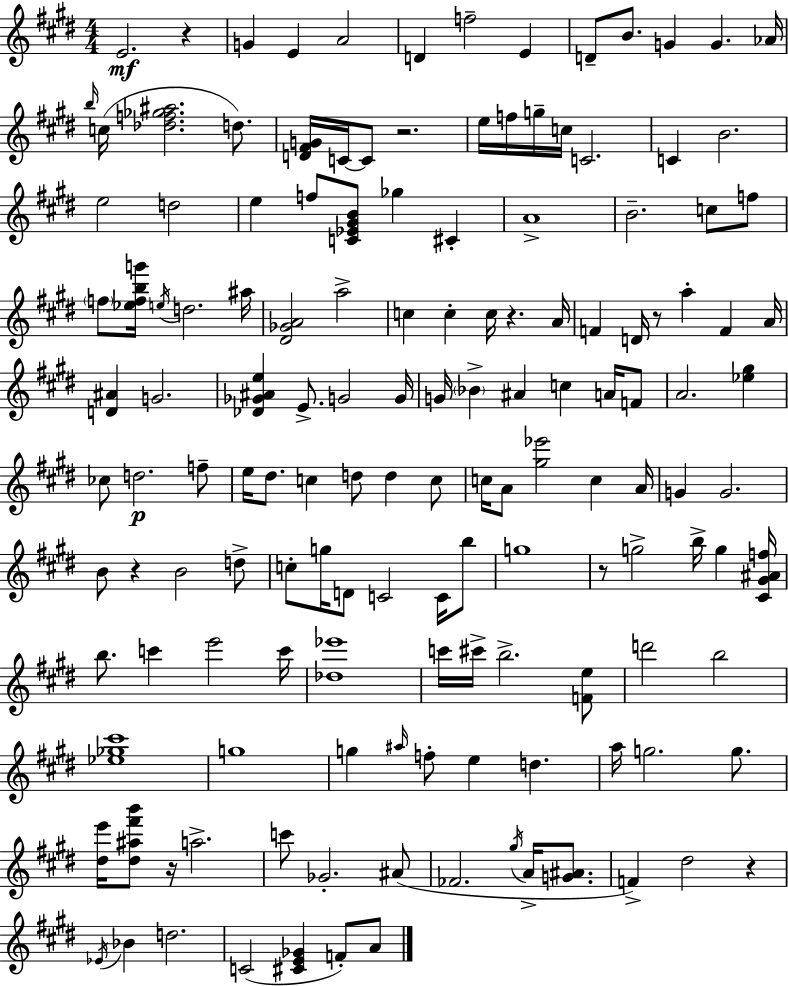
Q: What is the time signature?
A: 4/4